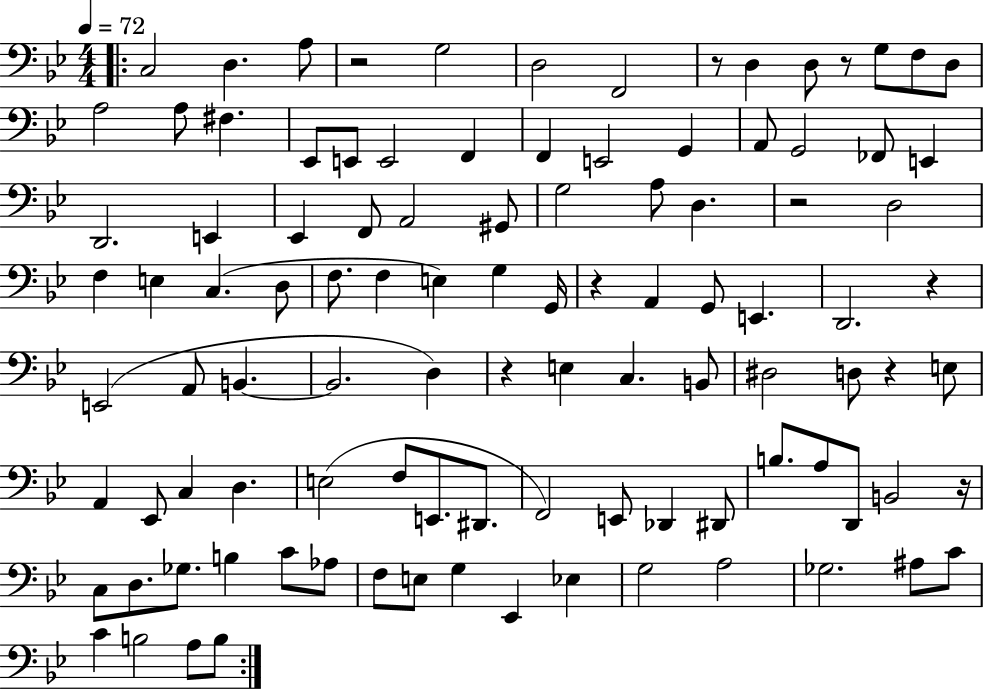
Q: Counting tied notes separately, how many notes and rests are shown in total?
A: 104